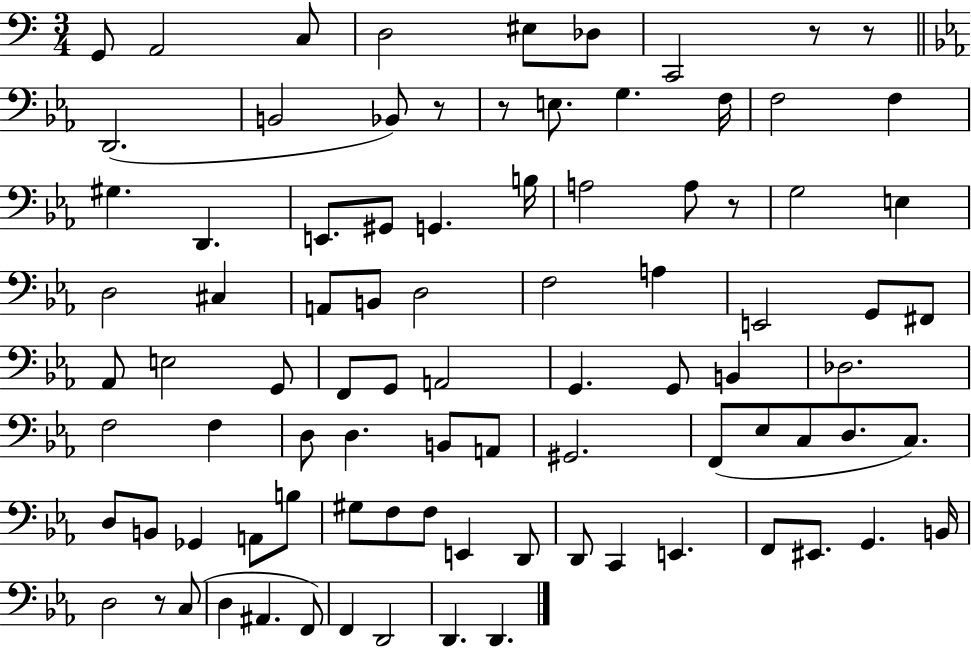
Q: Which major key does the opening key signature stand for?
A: C major